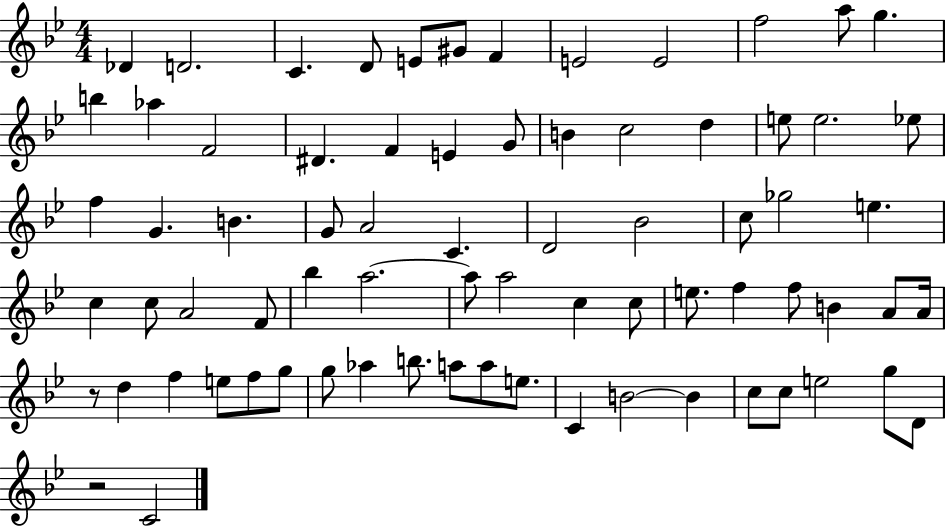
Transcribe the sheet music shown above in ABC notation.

X:1
T:
M:4/4
L:1/8
K:Bb
_D2 =D6 | C3 D =E ^G F2 | =E4 =E4 | f4 a g3 |
=b2 _a2 F4 | ^D3 F2 =E2 G | =B2 c4 d2 | =e =e6 _e |
f2 G3 =B3 | G A4 C3 | D4 B4 | c _g4 =e3 |
c2 c A4 F | b2 a6- | a a4 c2 c | =e3/2 f2 f =B2 A A/2 |
z d2 f2 =e f g | g _a2 =b3/2 =a =a =e3/2 | C2 =B4- =B2 | c c =e4 g D |
z4 C4 |]